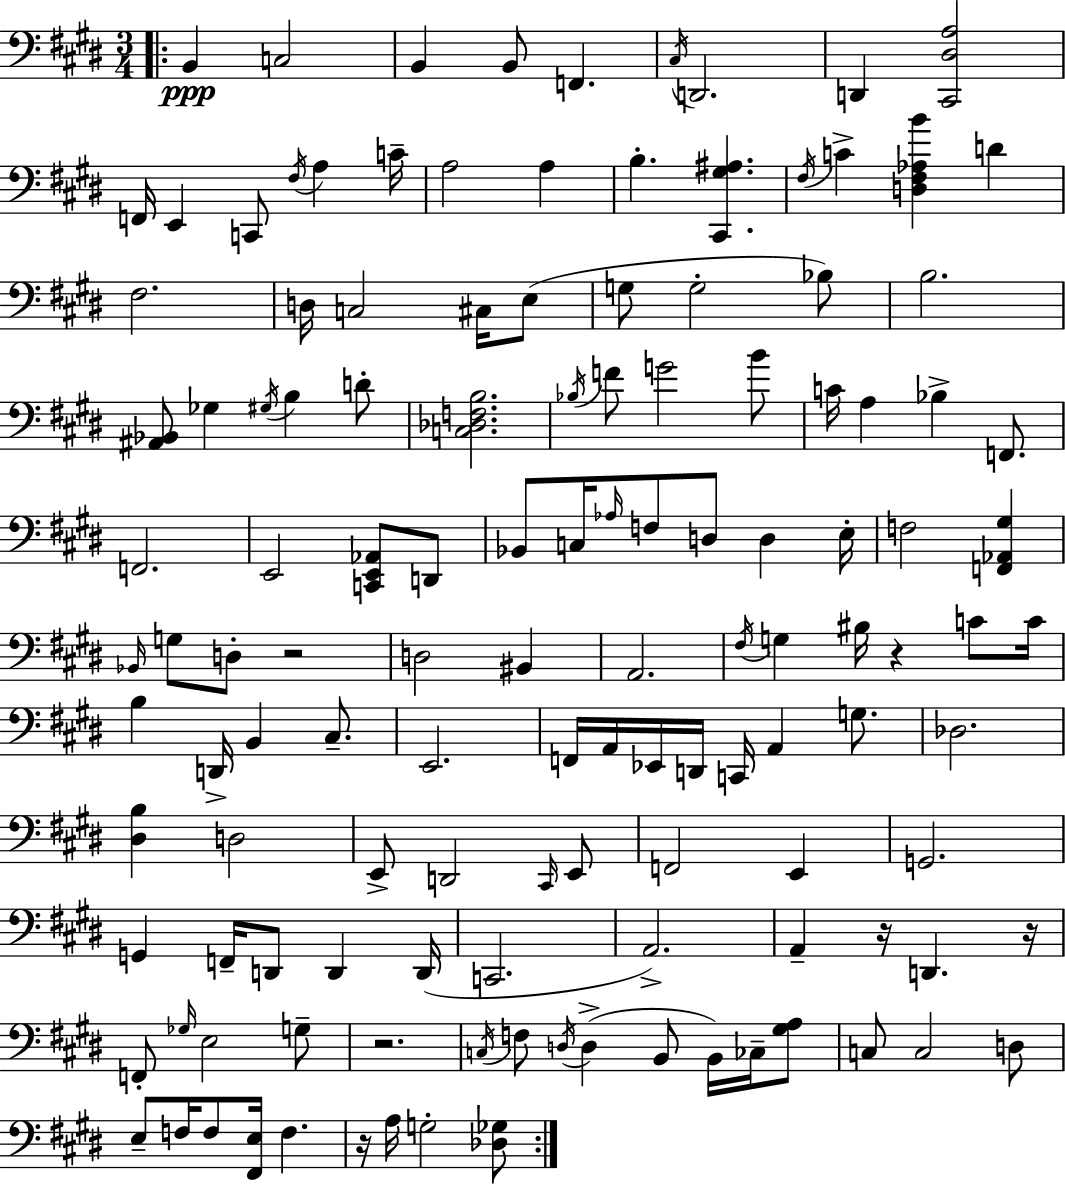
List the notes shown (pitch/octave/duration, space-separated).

B2/q C3/h B2/q B2/e F2/q. {C#3/s} D2/h. D2/q [C#2,D#3,A3]/h F2/s E2/q C2/e {F#3/s} A3/q C4/s A3/h A3/q B3/q. [C#2,G#3,A#3]/q. {F#3/s} C4/q [D3,F#3,Ab3,B4]/q D4/q F#3/h. D3/s C3/h C#3/s E3/e G3/e G3/h Bb3/e B3/h. [A#2,Bb2]/e Gb3/q {G#3/s} B3/q D4/e [C3,Db3,F3,B3]/h. {Bb3/s} F4/e G4/h B4/e C4/s A3/q Bb3/q F2/e. F2/h. E2/h [C2,E2,Ab2]/e D2/e Bb2/e C3/s {Ab3/s} F3/e D3/e D3/q E3/s F3/h [F2,Ab2,G#3]/q {Bb2/s} G3/e D3/e R/h D3/h B#2/q A2/h. {F#3/s} G3/q B#3/s R/q C4/e C4/s B3/q D2/s B2/q C#3/e. E2/h. F2/s A2/s Eb2/s D2/s C2/s A2/q G3/e. Db3/h. [D#3,B3]/q D3/h E2/e D2/h {C#2/s} E2/e F2/h E2/q G2/h. G2/q F2/s D2/e D2/q D2/s C2/h. A2/h. A2/q R/s D2/q. R/s F2/e {Gb3/s} E3/h G3/e R/h. {C3/s} F3/e {D3/s} D3/q B2/e B2/s Cb3/s [G#3,A3]/e C3/e C3/h D3/e E3/e F3/s F3/e [F#2,E3]/s F3/q. R/s A3/s G3/h [Db3,Gb3]/e